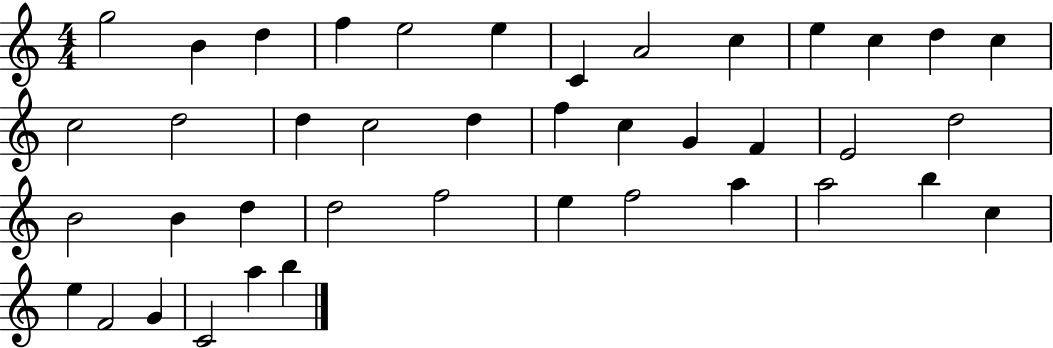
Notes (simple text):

G5/h B4/q D5/q F5/q E5/h E5/q C4/q A4/h C5/q E5/q C5/q D5/q C5/q C5/h D5/h D5/q C5/h D5/q F5/q C5/q G4/q F4/q E4/h D5/h B4/h B4/q D5/q D5/h F5/h E5/q F5/h A5/q A5/h B5/q C5/q E5/q F4/h G4/q C4/h A5/q B5/q